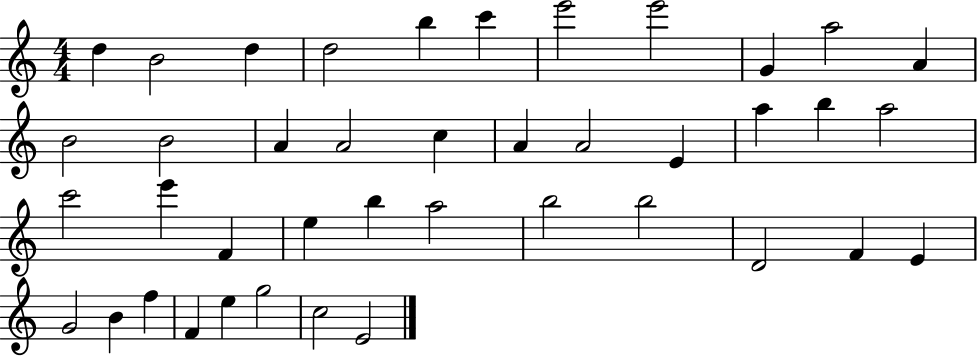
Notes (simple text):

D5/q B4/h D5/q D5/h B5/q C6/q E6/h E6/h G4/q A5/h A4/q B4/h B4/h A4/q A4/h C5/q A4/q A4/h E4/q A5/q B5/q A5/h C6/h E6/q F4/q E5/q B5/q A5/h B5/h B5/h D4/h F4/q E4/q G4/h B4/q F5/q F4/q E5/q G5/h C5/h E4/h